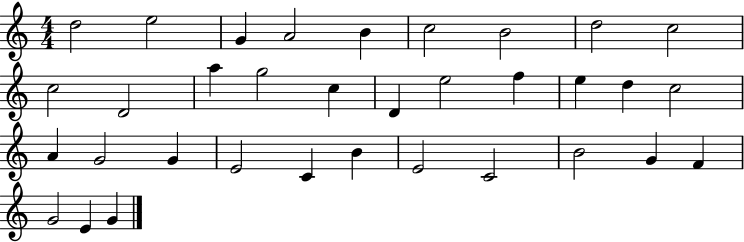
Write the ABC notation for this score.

X:1
T:
M:4/4
L:1/8
K:C
d4 e4 | G2 A4 B2 | c4 B4 | d4 c4 |
c4 D4 | a2 g4 c2 | D2 e4 f2 | e2 d2 c4 |
A2 G4 G2 | E4 C2 B2 | E4 C4 | B4 G2 F2 |
G4 E2 G2 |]